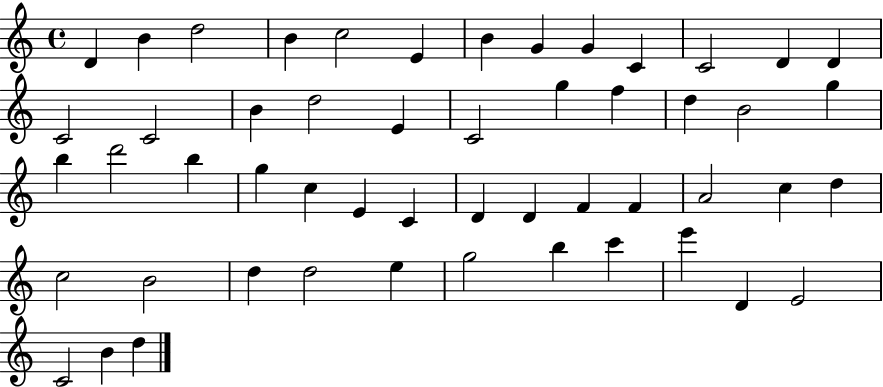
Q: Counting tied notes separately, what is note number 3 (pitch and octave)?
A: D5